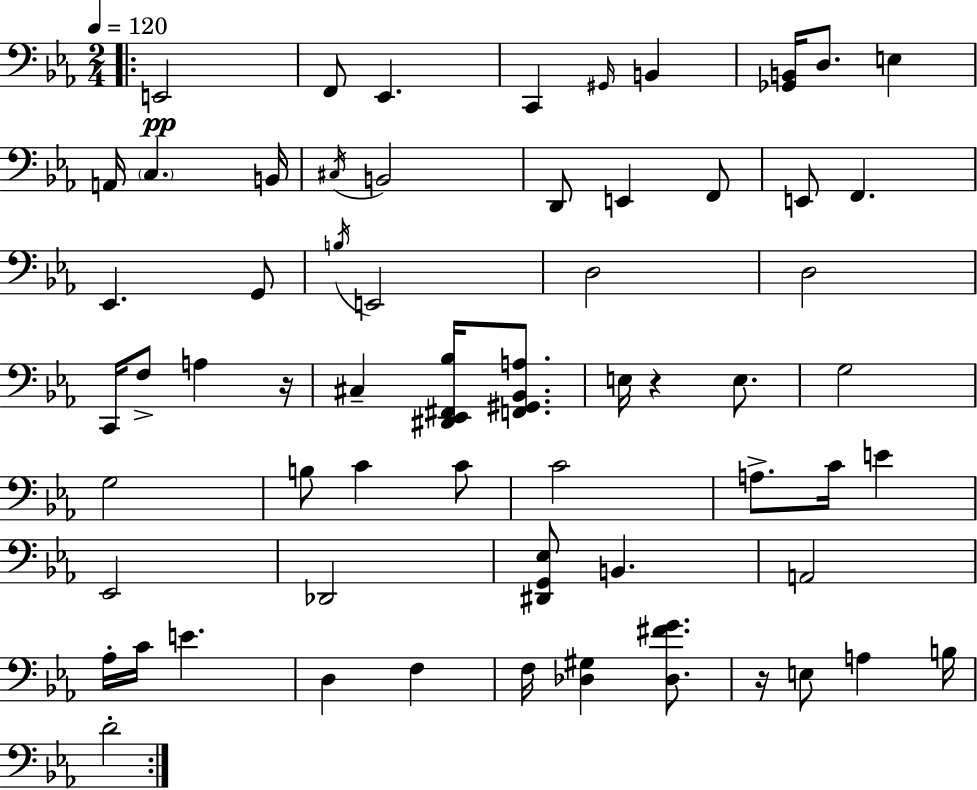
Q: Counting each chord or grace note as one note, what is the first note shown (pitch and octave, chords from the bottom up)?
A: E2